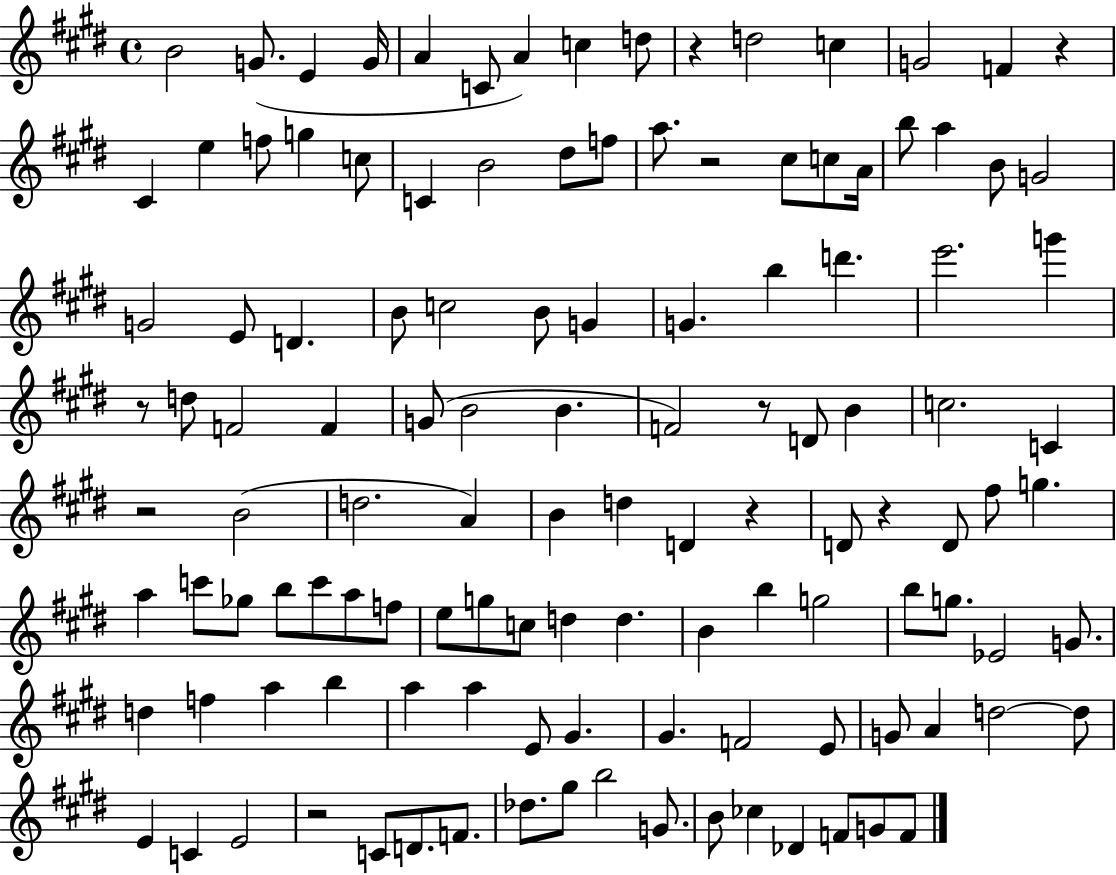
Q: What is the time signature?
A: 4/4